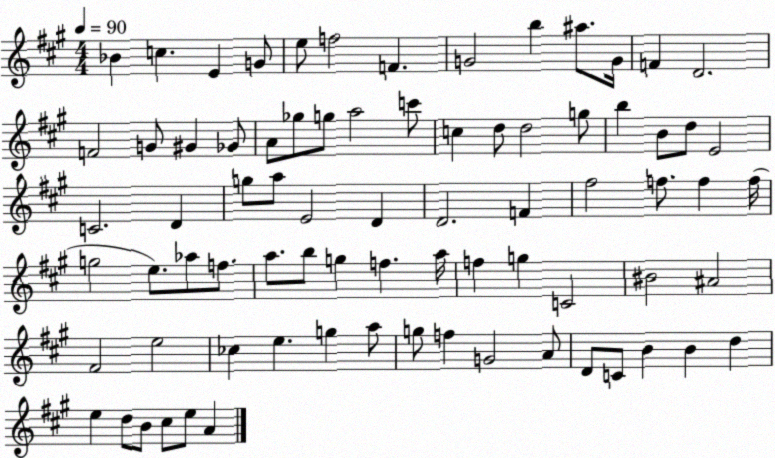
X:1
T:
M:4/4
L:1/8
Q:1/4=90
K:A
_B2 =c3 E2 =G | e =f4 =F3 | =G4 b2 ^a3/2 =G/2 | =F2 D6 |
=F4 =G ^G2 _G | A _g =g a4 =c' | =c2 d d4 =g | b2 B d E4 |
=C6 D2 | =g a E4 D2 | D6 =F2 | f4 =f3/2 =f2 (=f/2 |
=g4 e3/2) _a =f3/2 | a3/2 b =g2 =f3 a/2 | =f2 =g2 =C4 | ^B4 ^A4 |
F4 e4 | _c2 e3 =g2 a | =g =f2 =G4 A | D =C B2 B2 d2 |
e2 d B c e A2 |]